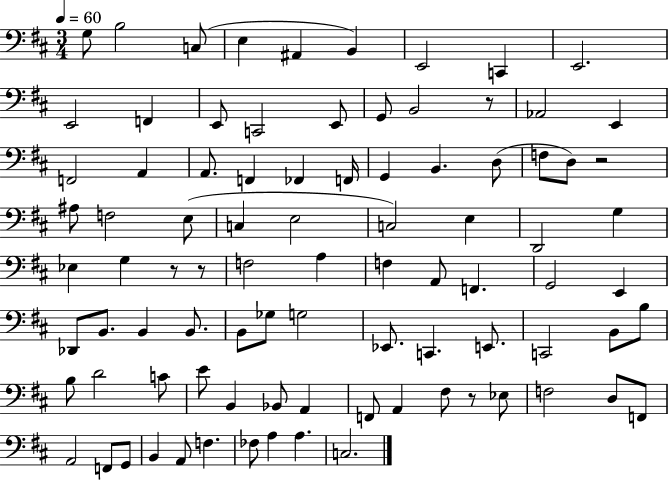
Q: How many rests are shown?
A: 5